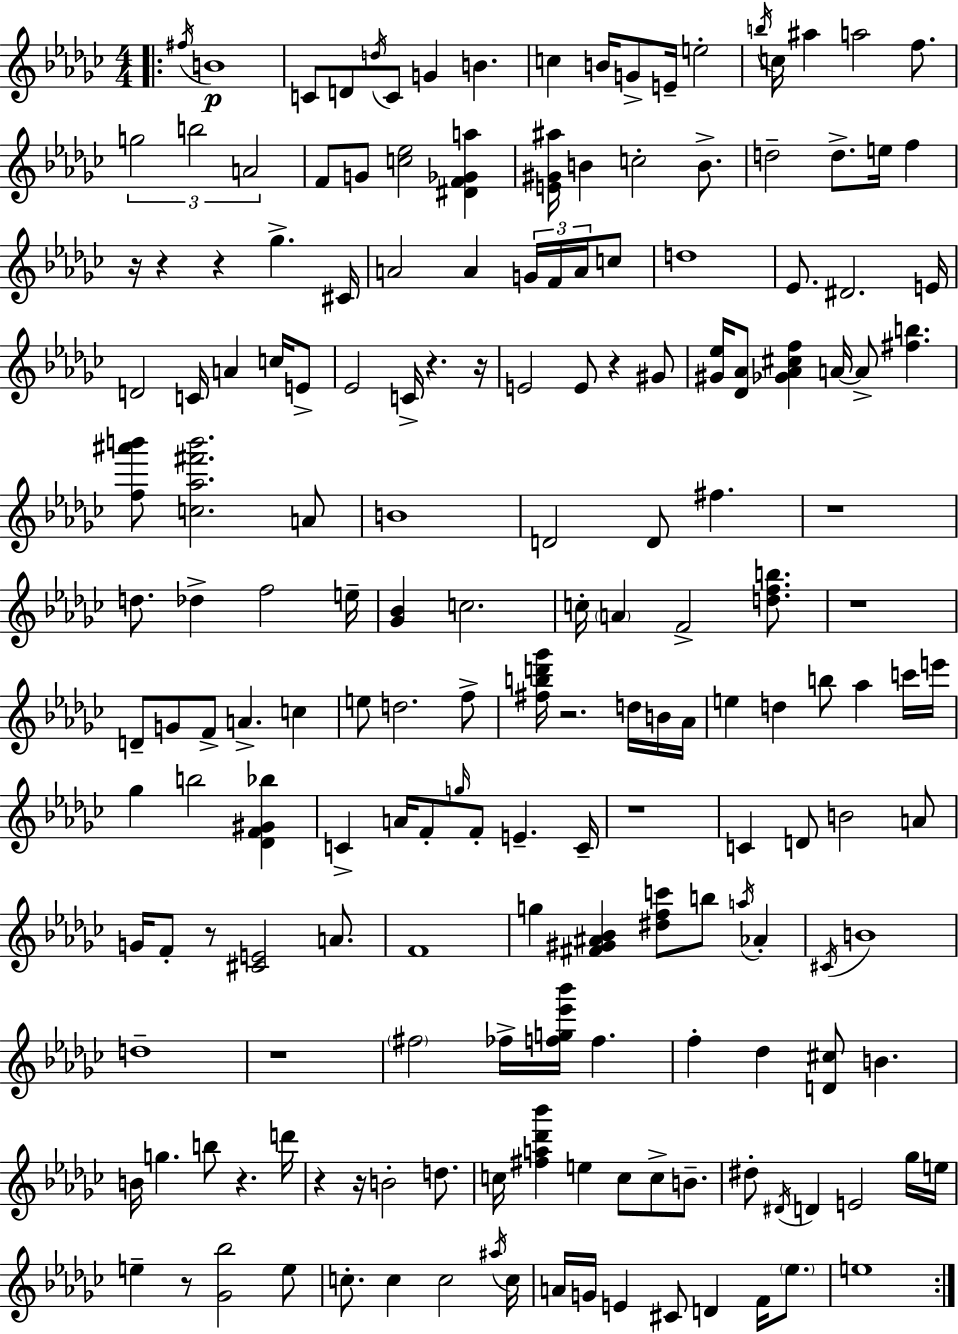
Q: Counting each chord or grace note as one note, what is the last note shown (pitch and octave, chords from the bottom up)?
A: E5